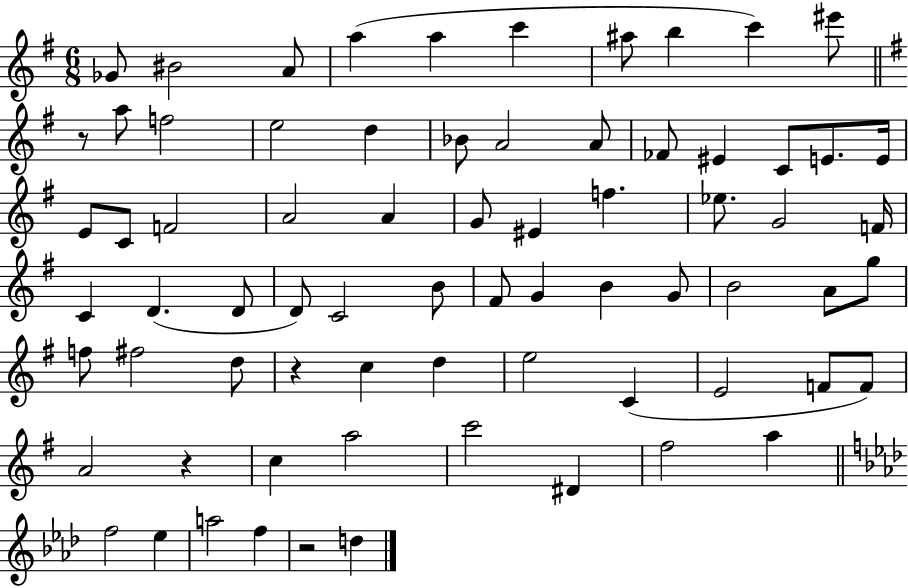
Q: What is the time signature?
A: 6/8